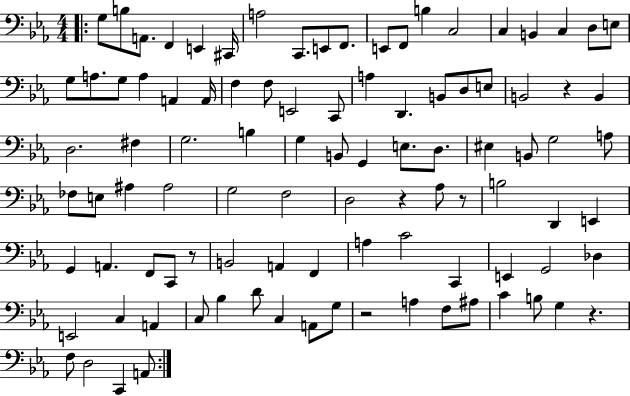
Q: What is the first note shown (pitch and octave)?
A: G3